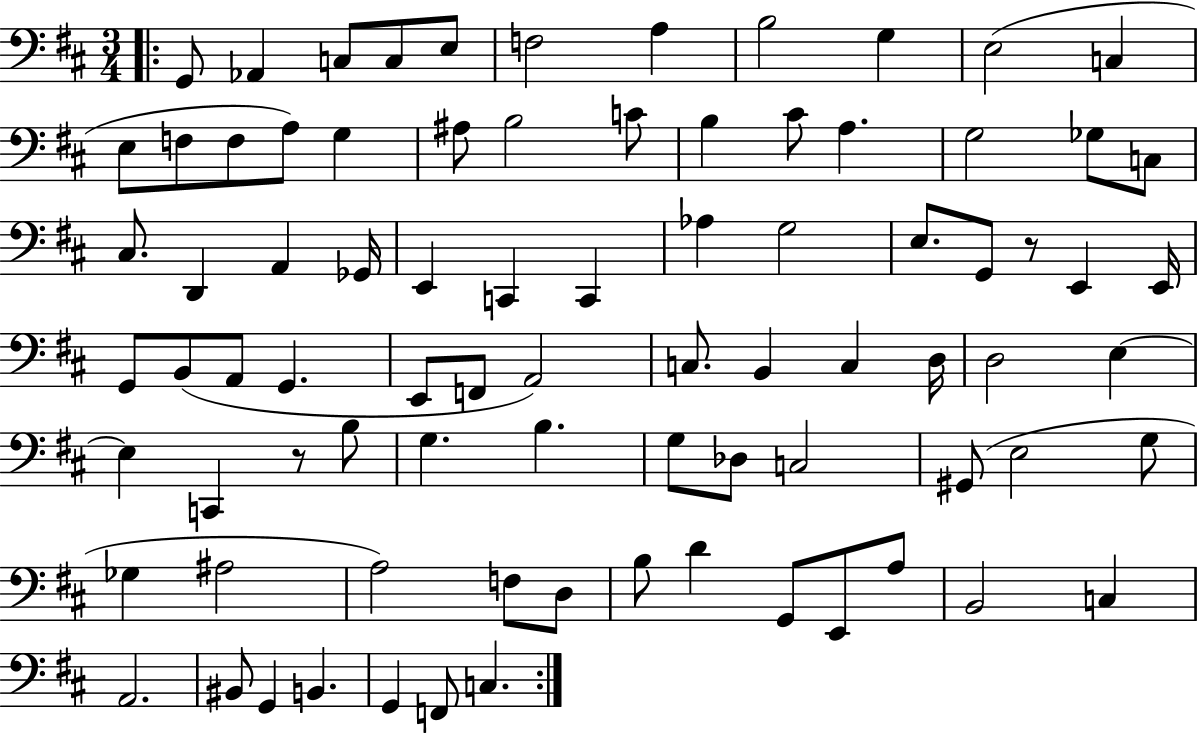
{
  \clef bass
  \numericTimeSignature
  \time 3/4
  \key d \major
  \repeat volta 2 { \bar ".|:" g,8 aes,4 c8 c8 e8 | f2 a4 | b2 g4 | e2( c4 | \break e8 f8 f8 a8) g4 | ais8 b2 c'8 | b4 cis'8 a4. | g2 ges8 c8 | \break cis8. d,4 a,4 ges,16 | e,4 c,4 c,4 | aes4 g2 | e8. g,8 r8 e,4 e,16 | \break g,8 b,8( a,8 g,4. | e,8 f,8 a,2) | c8. b,4 c4 d16 | d2 e4~ | \break e4 c,4 r8 b8 | g4. b4. | g8 des8 c2 | gis,8( e2 g8 | \break ges4 ais2 | a2) f8 d8 | b8 d'4 g,8 e,8 a8 | b,2 c4 | \break a,2. | bis,8 g,4 b,4. | g,4 f,8 c4. | }
}